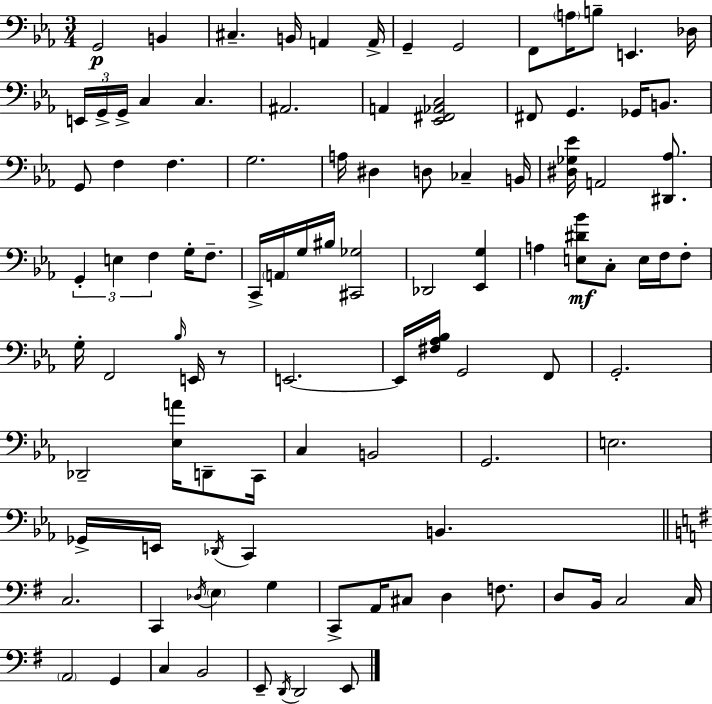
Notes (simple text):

G2/h B2/q C#3/q. B2/s A2/q A2/s G2/q G2/h F2/e A3/s B3/e E2/q. Db3/s 3(E2/s G2/s G2/s) C3/q C3/q. A#2/h. A2/q [Eb2,F#2,Ab2,C3]/h F#2/e G2/q. Gb2/s B2/e. G2/e F3/q F3/q. G3/h. A3/s D#3/q D3/e Cb3/q B2/s [D#3,Gb3,Eb4]/s A2/h [D#2,Ab3]/e. 3(G2/q E3/q F3/q) G3/s F3/e. C2/s A2/s G3/s B#3/s [C#2,Gb3]/h Db2/h [Eb2,G3]/q A3/q [E3,D#4,Bb4]/e C3/e E3/s F3/s F3/e G3/s F2/h {Bb3/s} E2/s R/e E2/h. E2/s [F#3,Ab3,Bb3]/s G2/h F2/e G2/h. Db2/h [Eb3,A4]/s D2/e C2/s C3/q B2/h G2/h. E3/h. Gb2/s E2/s {Db2/s} C2/q B2/q. C3/h. C2/q {Db3/s} E3/q G3/q C2/e A2/s C#3/e D3/q F3/e. D3/e B2/s C3/h C3/s A2/h G2/q C3/q B2/h E2/e {D2/s} D2/h E2/e